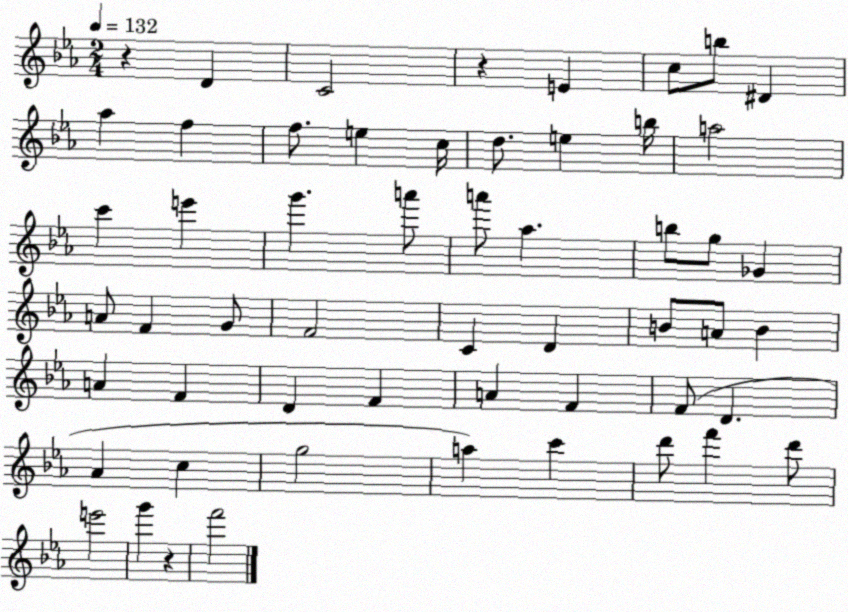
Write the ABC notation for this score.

X:1
T:
M:2/4
L:1/8
Q:1/4=132
K:Eb
z2 D2 | C4 | z2 =E2 | c =b ^D2 |
a2 f2 | f3/2 =e2 c/2 | d3/2 =e2 =b/2 | =a4 |
c'2 =e'2 | g'3 =a' | =a' _a3 | =b g _G2 |
=A F2 G | F4 | C2 D2 | =B =A =B2 |
=A2 F2 | D2 F2 | =A2 F2 | (F D3 |
A2 c2 | g4 | =a2) c'2 | d' f'2 d' |
=e'4 | g'2 z2 | f'4 |]